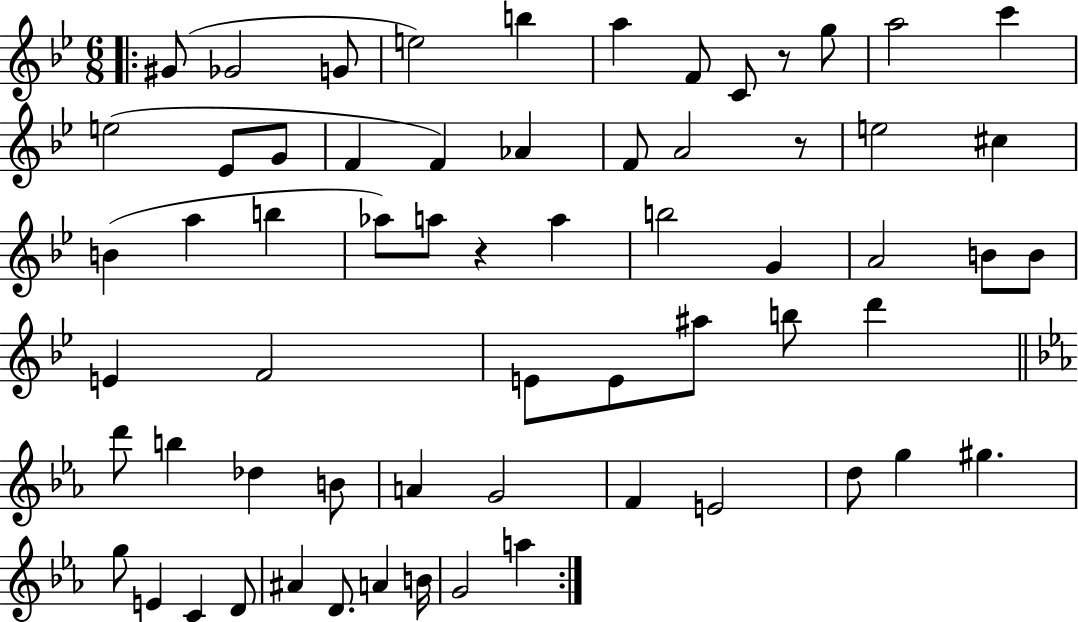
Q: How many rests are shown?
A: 3